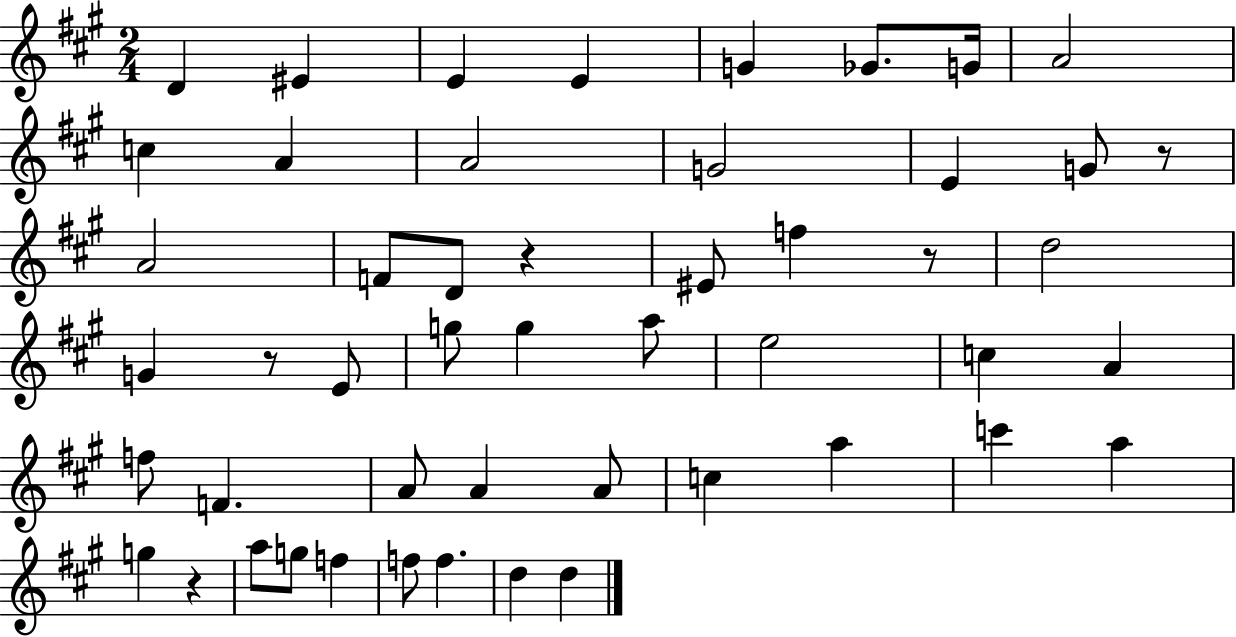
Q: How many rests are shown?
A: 5